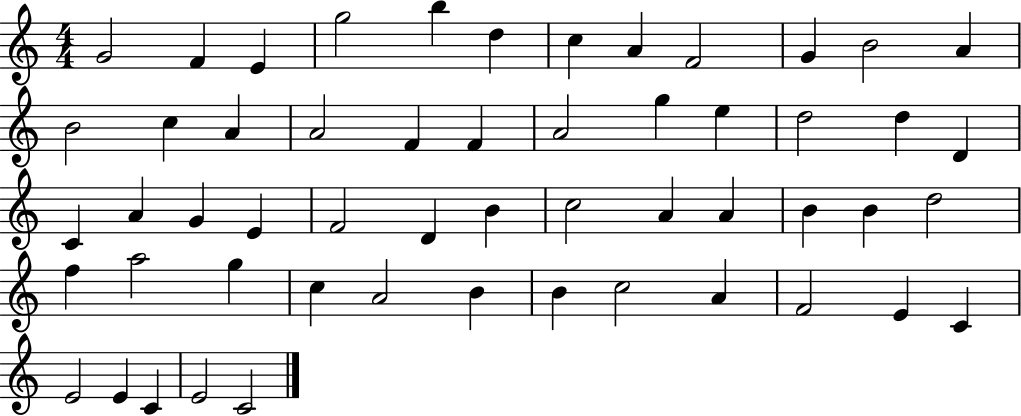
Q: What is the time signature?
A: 4/4